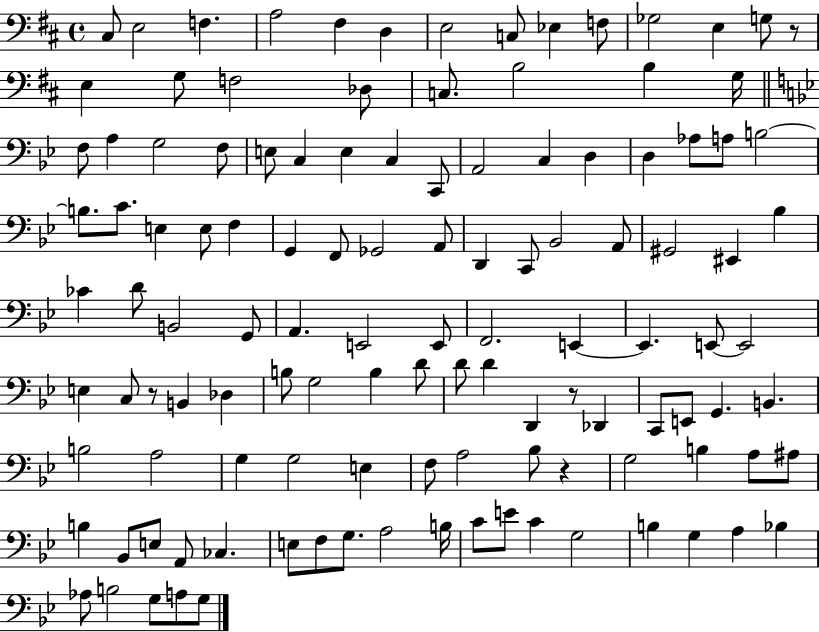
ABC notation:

X:1
T:
M:C
L:1/8
K:D clef=bass
C, E,4 =F,3 | A,4 F,2 D,2 | E,4 =C, _E,2 =F, | _G,4 E,2 =G, z |
E,2 G, =F,4 _D, | =C,3/2 B,4 B,2 G,/2 ||
K:Gm clef=bass
F, A,2 G,4 F, | =E, C,2 =E,2 C,2 C,, | A,,4 C,2 D,2 | D,2 _A, =A, =B,4- |
=B,3/2 C3/2 =E,2 =E, F,2 | G,,2 F,, _G,,4 A,, | D,,2 C,, B,,4 A,, | ^G,,4 ^E,,2 B,2 |
_C2 D =B,,4 G,, | A,,3 =E,,4 =E,, | F,,6 =E,,2- | =E,,3 =E,,- =E,,4 |
=E,2 C, z =B,,2 _D,2 | =B, G,4 =B,2 D | D D2 D,,2 z _D,,2 | C,, =E,, G,,3 =B,,3 |
=B,4 A,4 | G,2 G,4 =E,2 | F, A,4 B, z2 | G,4 =B,2 A, ^A, |
=B,2 _B,, =E, A,, _C,3 | =E, F, G,3/2 A,4 =B,/2 | C =E C2 G,4 | =B,2 G,2 A,2 _B,2 |
_A, =B,4 G, =A, G, |]